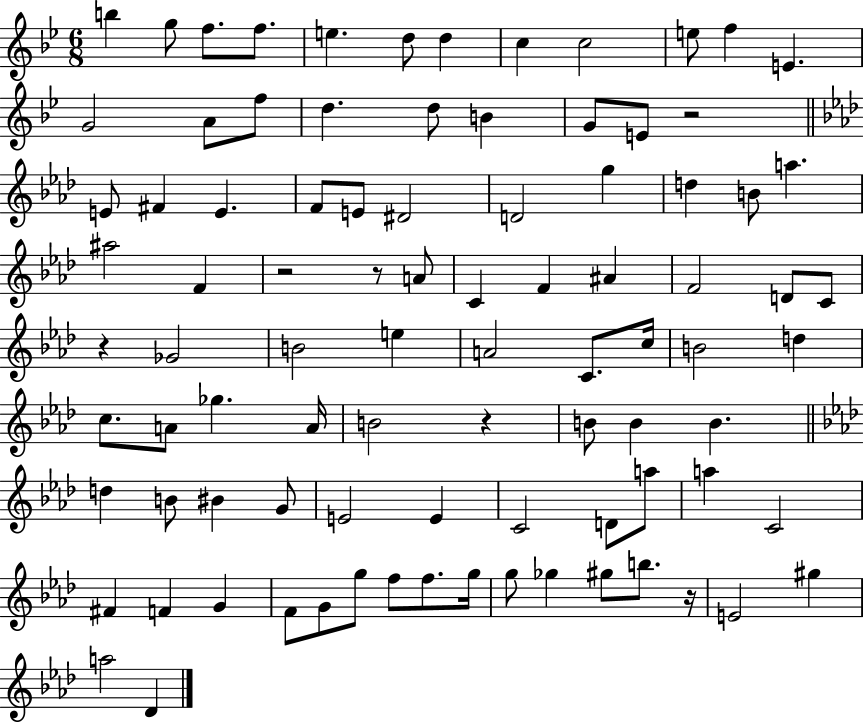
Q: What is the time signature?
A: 6/8